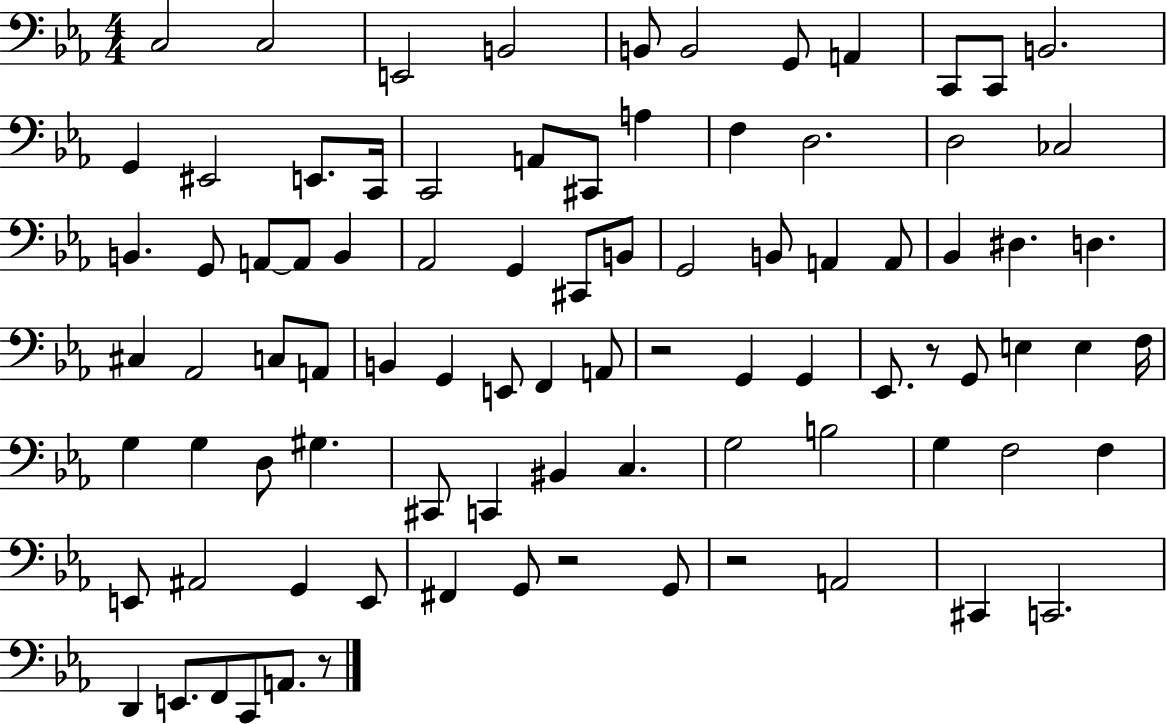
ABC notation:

X:1
T:
M:4/4
L:1/8
K:Eb clef=bass
C,4 C,4 | =E,,4 =B,,4 | =B,, =B,,4 G,, =A,,2 | C,, C,, =B,,6 |
G,,2 ^E,,4 =E,,3/2 C,,/2 | C,,4 =A,, ^C,, =A,2 | F,2 D,6 | D,4 _C,4 |
=B,,3 G,, =A,,- =A,, =B,,2 | A,,4 G,,2 ^C,, =B,, | G,,4 =B,, =A,,2 =A,, | B,,2 ^D,3 =D,3 |
^C,2 A,,4 =C, =A,, | =B,,2 G,,2 =E,, F,,2 =A,, | z4 G,,2 G,,2 | E,,3/2 z G,, =E,2 =E,2 F,/2 |
G,2 G,2 D, ^G,3 | ^C,, =C,,2 ^B,,2 =C,3 | G,4 =B,4 | G,2 F,4 F,2 |
=E,, ^A,,4 G,,2 =E,, | ^F,,2 G,, z4 G,, | z4 =A,,4 | ^C,,2 =C,,6 |
D,,2 =E,,3/2 F,, C,, =A,,3/2 z |]